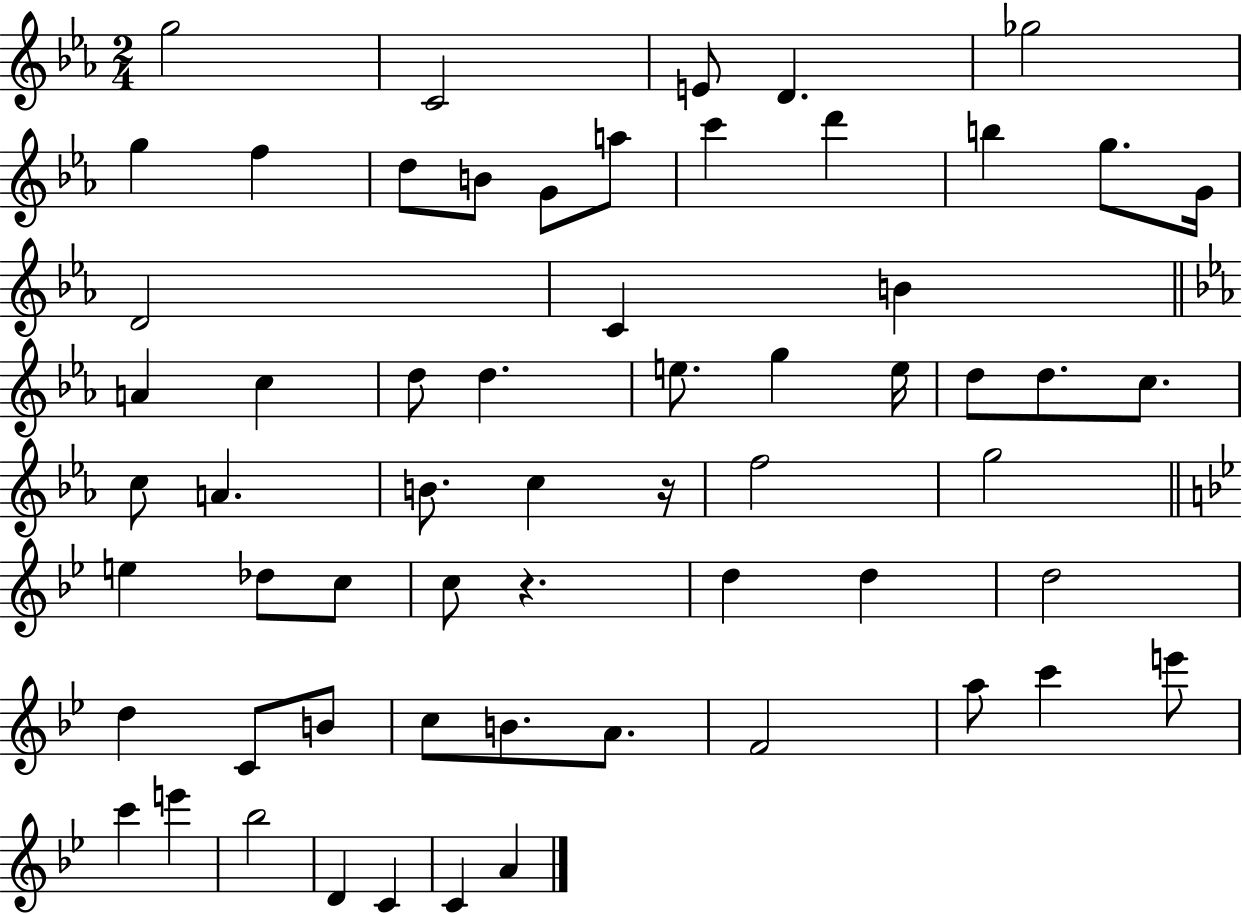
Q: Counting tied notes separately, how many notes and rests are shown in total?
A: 61